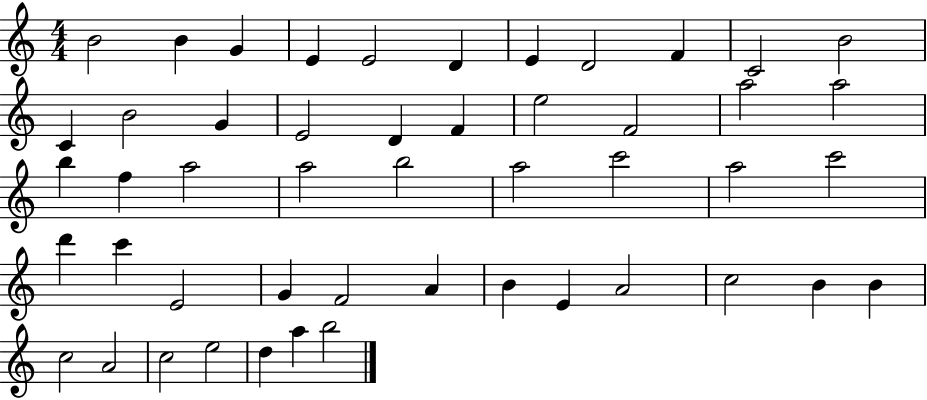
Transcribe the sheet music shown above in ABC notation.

X:1
T:
M:4/4
L:1/8
K:C
B4 B2 G2 | E2 E4 D2 | E2 D4 F2 | C4 B4 |
C2 B4 G2 | E4 D2 F2 | e4 F4 | a4 a4 |
b2 f2 a4 | a4 b4 | a4 c'4 | a4 c'4 |
d'2 c'2 E4 | G2 F4 A2 | B2 E2 A4 | c4 B2 B2 |
c4 A4 | c4 e4 | d2 a2 b4 |]